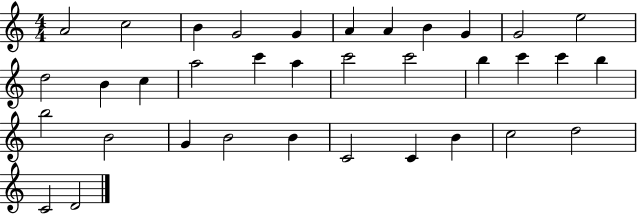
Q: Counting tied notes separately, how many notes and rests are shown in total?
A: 35